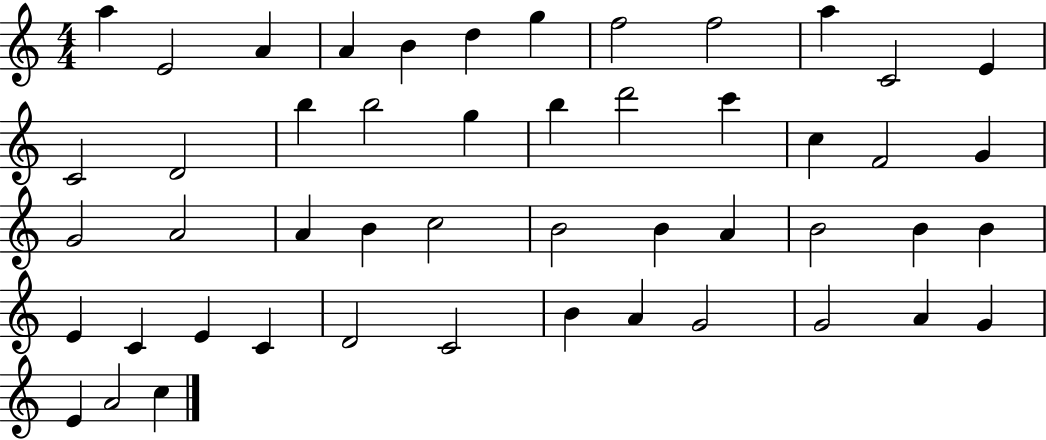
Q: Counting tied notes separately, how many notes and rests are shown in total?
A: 49